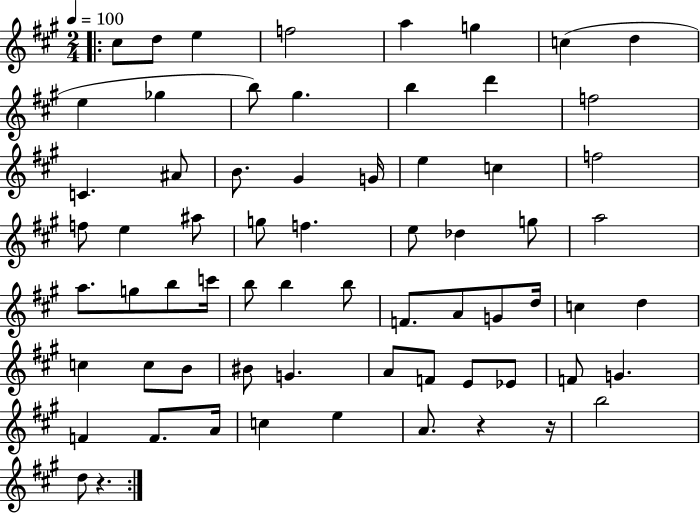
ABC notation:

X:1
T:
M:2/4
L:1/8
Q:1/4=100
K:A
|: c d e2 | =f4 | a2 =g2 | (=c2 d2 |
e2 _g2 | b) g3 | b2 d'2 | =f4 |
=C3 ^A | B3/2 G2 =G/2 | e2 =c2 | =f4 |
=f e2 ^a | =g =f3 | e _d2 =g | a4 |
a3/2 =g b =c'/2 | b b2 b | =F3/2 A =G d/2 | =c2 d2 |
=c2 =c B | ^B =G3 | A =F E _E | =F =G3 |
=F2 =F3/2 A/2 | =c2 e2 | A3/2 z2 z/2 | b4 |
d z3 :|